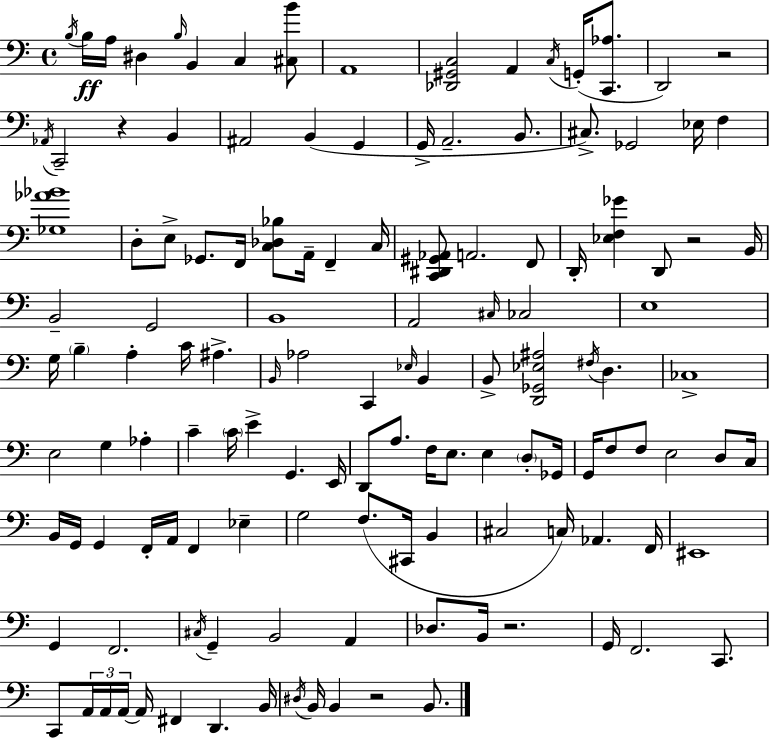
{
  \clef bass
  \time 4/4
  \defaultTimeSignature
  \key a \minor
  \acciaccatura { b16 }\ff b16 a16 dis4 \grace { b16 } b,4 c4 <cis b'>8 | a,1 | <des, gis, c>2 a,4 \acciaccatura { c16 } g,16-.( <c, aes>8. | d,2) r2 | \break \acciaccatura { aes,16 } c,2-- r4 b,4 | ais,2 b,4( g,4 | g,16-> a,2.-- b,8. | cis8.->) ges,2 ees16 f4 | \break <ges aes' bes'>1 | d8-. e8-> ges,8. f,16 <c des bes>8 a,16-- f,4-- c16 | <c, dis, gis, aes,>8 a,2. f,8 | d,16-. <ees f ges'>4 d,8 r2 b,16 | \break b,2-- g,2 | b,1 | a,2 \grace { cis16 } ces2 | e1 | \break g16 \parenthesize b4-- a4-. c'16 ais4.-> | \grace { b,16 } aes2 c,4 \grace { ees16 } b,4 | b,8-> <d, ges, ees ais>2 \acciaccatura { fis16 } d4. | ces1-> | \break e2 g4 aes4-. | c'4-- \parenthesize c'16 e'4-> g,4. e,16 | d,8 a8. f16 e8. e4 \parenthesize d8-. ges,16 | g,16 f8 f8 e2 d8 c16 | \break b,16 g,16 g,4 f,16-. a,16 f,4 ees4-- | g2 f8.( cis,16 b,4 | cis2 c16) aes,4. f,16 | eis,1 | \break g,4 f,2. | \acciaccatura { cis16 } g,4-- b,2 a,4 | des8. b,16 r2. | g,16 f,2. c,8. | \break c,8 \tuplet 3/2 { a,16 a,16 a,16~ } a,16 fis,4 d,4. b,16 | \acciaccatura { dis16 } b,16 b,4 r2 b,8. | \bar "|."
}